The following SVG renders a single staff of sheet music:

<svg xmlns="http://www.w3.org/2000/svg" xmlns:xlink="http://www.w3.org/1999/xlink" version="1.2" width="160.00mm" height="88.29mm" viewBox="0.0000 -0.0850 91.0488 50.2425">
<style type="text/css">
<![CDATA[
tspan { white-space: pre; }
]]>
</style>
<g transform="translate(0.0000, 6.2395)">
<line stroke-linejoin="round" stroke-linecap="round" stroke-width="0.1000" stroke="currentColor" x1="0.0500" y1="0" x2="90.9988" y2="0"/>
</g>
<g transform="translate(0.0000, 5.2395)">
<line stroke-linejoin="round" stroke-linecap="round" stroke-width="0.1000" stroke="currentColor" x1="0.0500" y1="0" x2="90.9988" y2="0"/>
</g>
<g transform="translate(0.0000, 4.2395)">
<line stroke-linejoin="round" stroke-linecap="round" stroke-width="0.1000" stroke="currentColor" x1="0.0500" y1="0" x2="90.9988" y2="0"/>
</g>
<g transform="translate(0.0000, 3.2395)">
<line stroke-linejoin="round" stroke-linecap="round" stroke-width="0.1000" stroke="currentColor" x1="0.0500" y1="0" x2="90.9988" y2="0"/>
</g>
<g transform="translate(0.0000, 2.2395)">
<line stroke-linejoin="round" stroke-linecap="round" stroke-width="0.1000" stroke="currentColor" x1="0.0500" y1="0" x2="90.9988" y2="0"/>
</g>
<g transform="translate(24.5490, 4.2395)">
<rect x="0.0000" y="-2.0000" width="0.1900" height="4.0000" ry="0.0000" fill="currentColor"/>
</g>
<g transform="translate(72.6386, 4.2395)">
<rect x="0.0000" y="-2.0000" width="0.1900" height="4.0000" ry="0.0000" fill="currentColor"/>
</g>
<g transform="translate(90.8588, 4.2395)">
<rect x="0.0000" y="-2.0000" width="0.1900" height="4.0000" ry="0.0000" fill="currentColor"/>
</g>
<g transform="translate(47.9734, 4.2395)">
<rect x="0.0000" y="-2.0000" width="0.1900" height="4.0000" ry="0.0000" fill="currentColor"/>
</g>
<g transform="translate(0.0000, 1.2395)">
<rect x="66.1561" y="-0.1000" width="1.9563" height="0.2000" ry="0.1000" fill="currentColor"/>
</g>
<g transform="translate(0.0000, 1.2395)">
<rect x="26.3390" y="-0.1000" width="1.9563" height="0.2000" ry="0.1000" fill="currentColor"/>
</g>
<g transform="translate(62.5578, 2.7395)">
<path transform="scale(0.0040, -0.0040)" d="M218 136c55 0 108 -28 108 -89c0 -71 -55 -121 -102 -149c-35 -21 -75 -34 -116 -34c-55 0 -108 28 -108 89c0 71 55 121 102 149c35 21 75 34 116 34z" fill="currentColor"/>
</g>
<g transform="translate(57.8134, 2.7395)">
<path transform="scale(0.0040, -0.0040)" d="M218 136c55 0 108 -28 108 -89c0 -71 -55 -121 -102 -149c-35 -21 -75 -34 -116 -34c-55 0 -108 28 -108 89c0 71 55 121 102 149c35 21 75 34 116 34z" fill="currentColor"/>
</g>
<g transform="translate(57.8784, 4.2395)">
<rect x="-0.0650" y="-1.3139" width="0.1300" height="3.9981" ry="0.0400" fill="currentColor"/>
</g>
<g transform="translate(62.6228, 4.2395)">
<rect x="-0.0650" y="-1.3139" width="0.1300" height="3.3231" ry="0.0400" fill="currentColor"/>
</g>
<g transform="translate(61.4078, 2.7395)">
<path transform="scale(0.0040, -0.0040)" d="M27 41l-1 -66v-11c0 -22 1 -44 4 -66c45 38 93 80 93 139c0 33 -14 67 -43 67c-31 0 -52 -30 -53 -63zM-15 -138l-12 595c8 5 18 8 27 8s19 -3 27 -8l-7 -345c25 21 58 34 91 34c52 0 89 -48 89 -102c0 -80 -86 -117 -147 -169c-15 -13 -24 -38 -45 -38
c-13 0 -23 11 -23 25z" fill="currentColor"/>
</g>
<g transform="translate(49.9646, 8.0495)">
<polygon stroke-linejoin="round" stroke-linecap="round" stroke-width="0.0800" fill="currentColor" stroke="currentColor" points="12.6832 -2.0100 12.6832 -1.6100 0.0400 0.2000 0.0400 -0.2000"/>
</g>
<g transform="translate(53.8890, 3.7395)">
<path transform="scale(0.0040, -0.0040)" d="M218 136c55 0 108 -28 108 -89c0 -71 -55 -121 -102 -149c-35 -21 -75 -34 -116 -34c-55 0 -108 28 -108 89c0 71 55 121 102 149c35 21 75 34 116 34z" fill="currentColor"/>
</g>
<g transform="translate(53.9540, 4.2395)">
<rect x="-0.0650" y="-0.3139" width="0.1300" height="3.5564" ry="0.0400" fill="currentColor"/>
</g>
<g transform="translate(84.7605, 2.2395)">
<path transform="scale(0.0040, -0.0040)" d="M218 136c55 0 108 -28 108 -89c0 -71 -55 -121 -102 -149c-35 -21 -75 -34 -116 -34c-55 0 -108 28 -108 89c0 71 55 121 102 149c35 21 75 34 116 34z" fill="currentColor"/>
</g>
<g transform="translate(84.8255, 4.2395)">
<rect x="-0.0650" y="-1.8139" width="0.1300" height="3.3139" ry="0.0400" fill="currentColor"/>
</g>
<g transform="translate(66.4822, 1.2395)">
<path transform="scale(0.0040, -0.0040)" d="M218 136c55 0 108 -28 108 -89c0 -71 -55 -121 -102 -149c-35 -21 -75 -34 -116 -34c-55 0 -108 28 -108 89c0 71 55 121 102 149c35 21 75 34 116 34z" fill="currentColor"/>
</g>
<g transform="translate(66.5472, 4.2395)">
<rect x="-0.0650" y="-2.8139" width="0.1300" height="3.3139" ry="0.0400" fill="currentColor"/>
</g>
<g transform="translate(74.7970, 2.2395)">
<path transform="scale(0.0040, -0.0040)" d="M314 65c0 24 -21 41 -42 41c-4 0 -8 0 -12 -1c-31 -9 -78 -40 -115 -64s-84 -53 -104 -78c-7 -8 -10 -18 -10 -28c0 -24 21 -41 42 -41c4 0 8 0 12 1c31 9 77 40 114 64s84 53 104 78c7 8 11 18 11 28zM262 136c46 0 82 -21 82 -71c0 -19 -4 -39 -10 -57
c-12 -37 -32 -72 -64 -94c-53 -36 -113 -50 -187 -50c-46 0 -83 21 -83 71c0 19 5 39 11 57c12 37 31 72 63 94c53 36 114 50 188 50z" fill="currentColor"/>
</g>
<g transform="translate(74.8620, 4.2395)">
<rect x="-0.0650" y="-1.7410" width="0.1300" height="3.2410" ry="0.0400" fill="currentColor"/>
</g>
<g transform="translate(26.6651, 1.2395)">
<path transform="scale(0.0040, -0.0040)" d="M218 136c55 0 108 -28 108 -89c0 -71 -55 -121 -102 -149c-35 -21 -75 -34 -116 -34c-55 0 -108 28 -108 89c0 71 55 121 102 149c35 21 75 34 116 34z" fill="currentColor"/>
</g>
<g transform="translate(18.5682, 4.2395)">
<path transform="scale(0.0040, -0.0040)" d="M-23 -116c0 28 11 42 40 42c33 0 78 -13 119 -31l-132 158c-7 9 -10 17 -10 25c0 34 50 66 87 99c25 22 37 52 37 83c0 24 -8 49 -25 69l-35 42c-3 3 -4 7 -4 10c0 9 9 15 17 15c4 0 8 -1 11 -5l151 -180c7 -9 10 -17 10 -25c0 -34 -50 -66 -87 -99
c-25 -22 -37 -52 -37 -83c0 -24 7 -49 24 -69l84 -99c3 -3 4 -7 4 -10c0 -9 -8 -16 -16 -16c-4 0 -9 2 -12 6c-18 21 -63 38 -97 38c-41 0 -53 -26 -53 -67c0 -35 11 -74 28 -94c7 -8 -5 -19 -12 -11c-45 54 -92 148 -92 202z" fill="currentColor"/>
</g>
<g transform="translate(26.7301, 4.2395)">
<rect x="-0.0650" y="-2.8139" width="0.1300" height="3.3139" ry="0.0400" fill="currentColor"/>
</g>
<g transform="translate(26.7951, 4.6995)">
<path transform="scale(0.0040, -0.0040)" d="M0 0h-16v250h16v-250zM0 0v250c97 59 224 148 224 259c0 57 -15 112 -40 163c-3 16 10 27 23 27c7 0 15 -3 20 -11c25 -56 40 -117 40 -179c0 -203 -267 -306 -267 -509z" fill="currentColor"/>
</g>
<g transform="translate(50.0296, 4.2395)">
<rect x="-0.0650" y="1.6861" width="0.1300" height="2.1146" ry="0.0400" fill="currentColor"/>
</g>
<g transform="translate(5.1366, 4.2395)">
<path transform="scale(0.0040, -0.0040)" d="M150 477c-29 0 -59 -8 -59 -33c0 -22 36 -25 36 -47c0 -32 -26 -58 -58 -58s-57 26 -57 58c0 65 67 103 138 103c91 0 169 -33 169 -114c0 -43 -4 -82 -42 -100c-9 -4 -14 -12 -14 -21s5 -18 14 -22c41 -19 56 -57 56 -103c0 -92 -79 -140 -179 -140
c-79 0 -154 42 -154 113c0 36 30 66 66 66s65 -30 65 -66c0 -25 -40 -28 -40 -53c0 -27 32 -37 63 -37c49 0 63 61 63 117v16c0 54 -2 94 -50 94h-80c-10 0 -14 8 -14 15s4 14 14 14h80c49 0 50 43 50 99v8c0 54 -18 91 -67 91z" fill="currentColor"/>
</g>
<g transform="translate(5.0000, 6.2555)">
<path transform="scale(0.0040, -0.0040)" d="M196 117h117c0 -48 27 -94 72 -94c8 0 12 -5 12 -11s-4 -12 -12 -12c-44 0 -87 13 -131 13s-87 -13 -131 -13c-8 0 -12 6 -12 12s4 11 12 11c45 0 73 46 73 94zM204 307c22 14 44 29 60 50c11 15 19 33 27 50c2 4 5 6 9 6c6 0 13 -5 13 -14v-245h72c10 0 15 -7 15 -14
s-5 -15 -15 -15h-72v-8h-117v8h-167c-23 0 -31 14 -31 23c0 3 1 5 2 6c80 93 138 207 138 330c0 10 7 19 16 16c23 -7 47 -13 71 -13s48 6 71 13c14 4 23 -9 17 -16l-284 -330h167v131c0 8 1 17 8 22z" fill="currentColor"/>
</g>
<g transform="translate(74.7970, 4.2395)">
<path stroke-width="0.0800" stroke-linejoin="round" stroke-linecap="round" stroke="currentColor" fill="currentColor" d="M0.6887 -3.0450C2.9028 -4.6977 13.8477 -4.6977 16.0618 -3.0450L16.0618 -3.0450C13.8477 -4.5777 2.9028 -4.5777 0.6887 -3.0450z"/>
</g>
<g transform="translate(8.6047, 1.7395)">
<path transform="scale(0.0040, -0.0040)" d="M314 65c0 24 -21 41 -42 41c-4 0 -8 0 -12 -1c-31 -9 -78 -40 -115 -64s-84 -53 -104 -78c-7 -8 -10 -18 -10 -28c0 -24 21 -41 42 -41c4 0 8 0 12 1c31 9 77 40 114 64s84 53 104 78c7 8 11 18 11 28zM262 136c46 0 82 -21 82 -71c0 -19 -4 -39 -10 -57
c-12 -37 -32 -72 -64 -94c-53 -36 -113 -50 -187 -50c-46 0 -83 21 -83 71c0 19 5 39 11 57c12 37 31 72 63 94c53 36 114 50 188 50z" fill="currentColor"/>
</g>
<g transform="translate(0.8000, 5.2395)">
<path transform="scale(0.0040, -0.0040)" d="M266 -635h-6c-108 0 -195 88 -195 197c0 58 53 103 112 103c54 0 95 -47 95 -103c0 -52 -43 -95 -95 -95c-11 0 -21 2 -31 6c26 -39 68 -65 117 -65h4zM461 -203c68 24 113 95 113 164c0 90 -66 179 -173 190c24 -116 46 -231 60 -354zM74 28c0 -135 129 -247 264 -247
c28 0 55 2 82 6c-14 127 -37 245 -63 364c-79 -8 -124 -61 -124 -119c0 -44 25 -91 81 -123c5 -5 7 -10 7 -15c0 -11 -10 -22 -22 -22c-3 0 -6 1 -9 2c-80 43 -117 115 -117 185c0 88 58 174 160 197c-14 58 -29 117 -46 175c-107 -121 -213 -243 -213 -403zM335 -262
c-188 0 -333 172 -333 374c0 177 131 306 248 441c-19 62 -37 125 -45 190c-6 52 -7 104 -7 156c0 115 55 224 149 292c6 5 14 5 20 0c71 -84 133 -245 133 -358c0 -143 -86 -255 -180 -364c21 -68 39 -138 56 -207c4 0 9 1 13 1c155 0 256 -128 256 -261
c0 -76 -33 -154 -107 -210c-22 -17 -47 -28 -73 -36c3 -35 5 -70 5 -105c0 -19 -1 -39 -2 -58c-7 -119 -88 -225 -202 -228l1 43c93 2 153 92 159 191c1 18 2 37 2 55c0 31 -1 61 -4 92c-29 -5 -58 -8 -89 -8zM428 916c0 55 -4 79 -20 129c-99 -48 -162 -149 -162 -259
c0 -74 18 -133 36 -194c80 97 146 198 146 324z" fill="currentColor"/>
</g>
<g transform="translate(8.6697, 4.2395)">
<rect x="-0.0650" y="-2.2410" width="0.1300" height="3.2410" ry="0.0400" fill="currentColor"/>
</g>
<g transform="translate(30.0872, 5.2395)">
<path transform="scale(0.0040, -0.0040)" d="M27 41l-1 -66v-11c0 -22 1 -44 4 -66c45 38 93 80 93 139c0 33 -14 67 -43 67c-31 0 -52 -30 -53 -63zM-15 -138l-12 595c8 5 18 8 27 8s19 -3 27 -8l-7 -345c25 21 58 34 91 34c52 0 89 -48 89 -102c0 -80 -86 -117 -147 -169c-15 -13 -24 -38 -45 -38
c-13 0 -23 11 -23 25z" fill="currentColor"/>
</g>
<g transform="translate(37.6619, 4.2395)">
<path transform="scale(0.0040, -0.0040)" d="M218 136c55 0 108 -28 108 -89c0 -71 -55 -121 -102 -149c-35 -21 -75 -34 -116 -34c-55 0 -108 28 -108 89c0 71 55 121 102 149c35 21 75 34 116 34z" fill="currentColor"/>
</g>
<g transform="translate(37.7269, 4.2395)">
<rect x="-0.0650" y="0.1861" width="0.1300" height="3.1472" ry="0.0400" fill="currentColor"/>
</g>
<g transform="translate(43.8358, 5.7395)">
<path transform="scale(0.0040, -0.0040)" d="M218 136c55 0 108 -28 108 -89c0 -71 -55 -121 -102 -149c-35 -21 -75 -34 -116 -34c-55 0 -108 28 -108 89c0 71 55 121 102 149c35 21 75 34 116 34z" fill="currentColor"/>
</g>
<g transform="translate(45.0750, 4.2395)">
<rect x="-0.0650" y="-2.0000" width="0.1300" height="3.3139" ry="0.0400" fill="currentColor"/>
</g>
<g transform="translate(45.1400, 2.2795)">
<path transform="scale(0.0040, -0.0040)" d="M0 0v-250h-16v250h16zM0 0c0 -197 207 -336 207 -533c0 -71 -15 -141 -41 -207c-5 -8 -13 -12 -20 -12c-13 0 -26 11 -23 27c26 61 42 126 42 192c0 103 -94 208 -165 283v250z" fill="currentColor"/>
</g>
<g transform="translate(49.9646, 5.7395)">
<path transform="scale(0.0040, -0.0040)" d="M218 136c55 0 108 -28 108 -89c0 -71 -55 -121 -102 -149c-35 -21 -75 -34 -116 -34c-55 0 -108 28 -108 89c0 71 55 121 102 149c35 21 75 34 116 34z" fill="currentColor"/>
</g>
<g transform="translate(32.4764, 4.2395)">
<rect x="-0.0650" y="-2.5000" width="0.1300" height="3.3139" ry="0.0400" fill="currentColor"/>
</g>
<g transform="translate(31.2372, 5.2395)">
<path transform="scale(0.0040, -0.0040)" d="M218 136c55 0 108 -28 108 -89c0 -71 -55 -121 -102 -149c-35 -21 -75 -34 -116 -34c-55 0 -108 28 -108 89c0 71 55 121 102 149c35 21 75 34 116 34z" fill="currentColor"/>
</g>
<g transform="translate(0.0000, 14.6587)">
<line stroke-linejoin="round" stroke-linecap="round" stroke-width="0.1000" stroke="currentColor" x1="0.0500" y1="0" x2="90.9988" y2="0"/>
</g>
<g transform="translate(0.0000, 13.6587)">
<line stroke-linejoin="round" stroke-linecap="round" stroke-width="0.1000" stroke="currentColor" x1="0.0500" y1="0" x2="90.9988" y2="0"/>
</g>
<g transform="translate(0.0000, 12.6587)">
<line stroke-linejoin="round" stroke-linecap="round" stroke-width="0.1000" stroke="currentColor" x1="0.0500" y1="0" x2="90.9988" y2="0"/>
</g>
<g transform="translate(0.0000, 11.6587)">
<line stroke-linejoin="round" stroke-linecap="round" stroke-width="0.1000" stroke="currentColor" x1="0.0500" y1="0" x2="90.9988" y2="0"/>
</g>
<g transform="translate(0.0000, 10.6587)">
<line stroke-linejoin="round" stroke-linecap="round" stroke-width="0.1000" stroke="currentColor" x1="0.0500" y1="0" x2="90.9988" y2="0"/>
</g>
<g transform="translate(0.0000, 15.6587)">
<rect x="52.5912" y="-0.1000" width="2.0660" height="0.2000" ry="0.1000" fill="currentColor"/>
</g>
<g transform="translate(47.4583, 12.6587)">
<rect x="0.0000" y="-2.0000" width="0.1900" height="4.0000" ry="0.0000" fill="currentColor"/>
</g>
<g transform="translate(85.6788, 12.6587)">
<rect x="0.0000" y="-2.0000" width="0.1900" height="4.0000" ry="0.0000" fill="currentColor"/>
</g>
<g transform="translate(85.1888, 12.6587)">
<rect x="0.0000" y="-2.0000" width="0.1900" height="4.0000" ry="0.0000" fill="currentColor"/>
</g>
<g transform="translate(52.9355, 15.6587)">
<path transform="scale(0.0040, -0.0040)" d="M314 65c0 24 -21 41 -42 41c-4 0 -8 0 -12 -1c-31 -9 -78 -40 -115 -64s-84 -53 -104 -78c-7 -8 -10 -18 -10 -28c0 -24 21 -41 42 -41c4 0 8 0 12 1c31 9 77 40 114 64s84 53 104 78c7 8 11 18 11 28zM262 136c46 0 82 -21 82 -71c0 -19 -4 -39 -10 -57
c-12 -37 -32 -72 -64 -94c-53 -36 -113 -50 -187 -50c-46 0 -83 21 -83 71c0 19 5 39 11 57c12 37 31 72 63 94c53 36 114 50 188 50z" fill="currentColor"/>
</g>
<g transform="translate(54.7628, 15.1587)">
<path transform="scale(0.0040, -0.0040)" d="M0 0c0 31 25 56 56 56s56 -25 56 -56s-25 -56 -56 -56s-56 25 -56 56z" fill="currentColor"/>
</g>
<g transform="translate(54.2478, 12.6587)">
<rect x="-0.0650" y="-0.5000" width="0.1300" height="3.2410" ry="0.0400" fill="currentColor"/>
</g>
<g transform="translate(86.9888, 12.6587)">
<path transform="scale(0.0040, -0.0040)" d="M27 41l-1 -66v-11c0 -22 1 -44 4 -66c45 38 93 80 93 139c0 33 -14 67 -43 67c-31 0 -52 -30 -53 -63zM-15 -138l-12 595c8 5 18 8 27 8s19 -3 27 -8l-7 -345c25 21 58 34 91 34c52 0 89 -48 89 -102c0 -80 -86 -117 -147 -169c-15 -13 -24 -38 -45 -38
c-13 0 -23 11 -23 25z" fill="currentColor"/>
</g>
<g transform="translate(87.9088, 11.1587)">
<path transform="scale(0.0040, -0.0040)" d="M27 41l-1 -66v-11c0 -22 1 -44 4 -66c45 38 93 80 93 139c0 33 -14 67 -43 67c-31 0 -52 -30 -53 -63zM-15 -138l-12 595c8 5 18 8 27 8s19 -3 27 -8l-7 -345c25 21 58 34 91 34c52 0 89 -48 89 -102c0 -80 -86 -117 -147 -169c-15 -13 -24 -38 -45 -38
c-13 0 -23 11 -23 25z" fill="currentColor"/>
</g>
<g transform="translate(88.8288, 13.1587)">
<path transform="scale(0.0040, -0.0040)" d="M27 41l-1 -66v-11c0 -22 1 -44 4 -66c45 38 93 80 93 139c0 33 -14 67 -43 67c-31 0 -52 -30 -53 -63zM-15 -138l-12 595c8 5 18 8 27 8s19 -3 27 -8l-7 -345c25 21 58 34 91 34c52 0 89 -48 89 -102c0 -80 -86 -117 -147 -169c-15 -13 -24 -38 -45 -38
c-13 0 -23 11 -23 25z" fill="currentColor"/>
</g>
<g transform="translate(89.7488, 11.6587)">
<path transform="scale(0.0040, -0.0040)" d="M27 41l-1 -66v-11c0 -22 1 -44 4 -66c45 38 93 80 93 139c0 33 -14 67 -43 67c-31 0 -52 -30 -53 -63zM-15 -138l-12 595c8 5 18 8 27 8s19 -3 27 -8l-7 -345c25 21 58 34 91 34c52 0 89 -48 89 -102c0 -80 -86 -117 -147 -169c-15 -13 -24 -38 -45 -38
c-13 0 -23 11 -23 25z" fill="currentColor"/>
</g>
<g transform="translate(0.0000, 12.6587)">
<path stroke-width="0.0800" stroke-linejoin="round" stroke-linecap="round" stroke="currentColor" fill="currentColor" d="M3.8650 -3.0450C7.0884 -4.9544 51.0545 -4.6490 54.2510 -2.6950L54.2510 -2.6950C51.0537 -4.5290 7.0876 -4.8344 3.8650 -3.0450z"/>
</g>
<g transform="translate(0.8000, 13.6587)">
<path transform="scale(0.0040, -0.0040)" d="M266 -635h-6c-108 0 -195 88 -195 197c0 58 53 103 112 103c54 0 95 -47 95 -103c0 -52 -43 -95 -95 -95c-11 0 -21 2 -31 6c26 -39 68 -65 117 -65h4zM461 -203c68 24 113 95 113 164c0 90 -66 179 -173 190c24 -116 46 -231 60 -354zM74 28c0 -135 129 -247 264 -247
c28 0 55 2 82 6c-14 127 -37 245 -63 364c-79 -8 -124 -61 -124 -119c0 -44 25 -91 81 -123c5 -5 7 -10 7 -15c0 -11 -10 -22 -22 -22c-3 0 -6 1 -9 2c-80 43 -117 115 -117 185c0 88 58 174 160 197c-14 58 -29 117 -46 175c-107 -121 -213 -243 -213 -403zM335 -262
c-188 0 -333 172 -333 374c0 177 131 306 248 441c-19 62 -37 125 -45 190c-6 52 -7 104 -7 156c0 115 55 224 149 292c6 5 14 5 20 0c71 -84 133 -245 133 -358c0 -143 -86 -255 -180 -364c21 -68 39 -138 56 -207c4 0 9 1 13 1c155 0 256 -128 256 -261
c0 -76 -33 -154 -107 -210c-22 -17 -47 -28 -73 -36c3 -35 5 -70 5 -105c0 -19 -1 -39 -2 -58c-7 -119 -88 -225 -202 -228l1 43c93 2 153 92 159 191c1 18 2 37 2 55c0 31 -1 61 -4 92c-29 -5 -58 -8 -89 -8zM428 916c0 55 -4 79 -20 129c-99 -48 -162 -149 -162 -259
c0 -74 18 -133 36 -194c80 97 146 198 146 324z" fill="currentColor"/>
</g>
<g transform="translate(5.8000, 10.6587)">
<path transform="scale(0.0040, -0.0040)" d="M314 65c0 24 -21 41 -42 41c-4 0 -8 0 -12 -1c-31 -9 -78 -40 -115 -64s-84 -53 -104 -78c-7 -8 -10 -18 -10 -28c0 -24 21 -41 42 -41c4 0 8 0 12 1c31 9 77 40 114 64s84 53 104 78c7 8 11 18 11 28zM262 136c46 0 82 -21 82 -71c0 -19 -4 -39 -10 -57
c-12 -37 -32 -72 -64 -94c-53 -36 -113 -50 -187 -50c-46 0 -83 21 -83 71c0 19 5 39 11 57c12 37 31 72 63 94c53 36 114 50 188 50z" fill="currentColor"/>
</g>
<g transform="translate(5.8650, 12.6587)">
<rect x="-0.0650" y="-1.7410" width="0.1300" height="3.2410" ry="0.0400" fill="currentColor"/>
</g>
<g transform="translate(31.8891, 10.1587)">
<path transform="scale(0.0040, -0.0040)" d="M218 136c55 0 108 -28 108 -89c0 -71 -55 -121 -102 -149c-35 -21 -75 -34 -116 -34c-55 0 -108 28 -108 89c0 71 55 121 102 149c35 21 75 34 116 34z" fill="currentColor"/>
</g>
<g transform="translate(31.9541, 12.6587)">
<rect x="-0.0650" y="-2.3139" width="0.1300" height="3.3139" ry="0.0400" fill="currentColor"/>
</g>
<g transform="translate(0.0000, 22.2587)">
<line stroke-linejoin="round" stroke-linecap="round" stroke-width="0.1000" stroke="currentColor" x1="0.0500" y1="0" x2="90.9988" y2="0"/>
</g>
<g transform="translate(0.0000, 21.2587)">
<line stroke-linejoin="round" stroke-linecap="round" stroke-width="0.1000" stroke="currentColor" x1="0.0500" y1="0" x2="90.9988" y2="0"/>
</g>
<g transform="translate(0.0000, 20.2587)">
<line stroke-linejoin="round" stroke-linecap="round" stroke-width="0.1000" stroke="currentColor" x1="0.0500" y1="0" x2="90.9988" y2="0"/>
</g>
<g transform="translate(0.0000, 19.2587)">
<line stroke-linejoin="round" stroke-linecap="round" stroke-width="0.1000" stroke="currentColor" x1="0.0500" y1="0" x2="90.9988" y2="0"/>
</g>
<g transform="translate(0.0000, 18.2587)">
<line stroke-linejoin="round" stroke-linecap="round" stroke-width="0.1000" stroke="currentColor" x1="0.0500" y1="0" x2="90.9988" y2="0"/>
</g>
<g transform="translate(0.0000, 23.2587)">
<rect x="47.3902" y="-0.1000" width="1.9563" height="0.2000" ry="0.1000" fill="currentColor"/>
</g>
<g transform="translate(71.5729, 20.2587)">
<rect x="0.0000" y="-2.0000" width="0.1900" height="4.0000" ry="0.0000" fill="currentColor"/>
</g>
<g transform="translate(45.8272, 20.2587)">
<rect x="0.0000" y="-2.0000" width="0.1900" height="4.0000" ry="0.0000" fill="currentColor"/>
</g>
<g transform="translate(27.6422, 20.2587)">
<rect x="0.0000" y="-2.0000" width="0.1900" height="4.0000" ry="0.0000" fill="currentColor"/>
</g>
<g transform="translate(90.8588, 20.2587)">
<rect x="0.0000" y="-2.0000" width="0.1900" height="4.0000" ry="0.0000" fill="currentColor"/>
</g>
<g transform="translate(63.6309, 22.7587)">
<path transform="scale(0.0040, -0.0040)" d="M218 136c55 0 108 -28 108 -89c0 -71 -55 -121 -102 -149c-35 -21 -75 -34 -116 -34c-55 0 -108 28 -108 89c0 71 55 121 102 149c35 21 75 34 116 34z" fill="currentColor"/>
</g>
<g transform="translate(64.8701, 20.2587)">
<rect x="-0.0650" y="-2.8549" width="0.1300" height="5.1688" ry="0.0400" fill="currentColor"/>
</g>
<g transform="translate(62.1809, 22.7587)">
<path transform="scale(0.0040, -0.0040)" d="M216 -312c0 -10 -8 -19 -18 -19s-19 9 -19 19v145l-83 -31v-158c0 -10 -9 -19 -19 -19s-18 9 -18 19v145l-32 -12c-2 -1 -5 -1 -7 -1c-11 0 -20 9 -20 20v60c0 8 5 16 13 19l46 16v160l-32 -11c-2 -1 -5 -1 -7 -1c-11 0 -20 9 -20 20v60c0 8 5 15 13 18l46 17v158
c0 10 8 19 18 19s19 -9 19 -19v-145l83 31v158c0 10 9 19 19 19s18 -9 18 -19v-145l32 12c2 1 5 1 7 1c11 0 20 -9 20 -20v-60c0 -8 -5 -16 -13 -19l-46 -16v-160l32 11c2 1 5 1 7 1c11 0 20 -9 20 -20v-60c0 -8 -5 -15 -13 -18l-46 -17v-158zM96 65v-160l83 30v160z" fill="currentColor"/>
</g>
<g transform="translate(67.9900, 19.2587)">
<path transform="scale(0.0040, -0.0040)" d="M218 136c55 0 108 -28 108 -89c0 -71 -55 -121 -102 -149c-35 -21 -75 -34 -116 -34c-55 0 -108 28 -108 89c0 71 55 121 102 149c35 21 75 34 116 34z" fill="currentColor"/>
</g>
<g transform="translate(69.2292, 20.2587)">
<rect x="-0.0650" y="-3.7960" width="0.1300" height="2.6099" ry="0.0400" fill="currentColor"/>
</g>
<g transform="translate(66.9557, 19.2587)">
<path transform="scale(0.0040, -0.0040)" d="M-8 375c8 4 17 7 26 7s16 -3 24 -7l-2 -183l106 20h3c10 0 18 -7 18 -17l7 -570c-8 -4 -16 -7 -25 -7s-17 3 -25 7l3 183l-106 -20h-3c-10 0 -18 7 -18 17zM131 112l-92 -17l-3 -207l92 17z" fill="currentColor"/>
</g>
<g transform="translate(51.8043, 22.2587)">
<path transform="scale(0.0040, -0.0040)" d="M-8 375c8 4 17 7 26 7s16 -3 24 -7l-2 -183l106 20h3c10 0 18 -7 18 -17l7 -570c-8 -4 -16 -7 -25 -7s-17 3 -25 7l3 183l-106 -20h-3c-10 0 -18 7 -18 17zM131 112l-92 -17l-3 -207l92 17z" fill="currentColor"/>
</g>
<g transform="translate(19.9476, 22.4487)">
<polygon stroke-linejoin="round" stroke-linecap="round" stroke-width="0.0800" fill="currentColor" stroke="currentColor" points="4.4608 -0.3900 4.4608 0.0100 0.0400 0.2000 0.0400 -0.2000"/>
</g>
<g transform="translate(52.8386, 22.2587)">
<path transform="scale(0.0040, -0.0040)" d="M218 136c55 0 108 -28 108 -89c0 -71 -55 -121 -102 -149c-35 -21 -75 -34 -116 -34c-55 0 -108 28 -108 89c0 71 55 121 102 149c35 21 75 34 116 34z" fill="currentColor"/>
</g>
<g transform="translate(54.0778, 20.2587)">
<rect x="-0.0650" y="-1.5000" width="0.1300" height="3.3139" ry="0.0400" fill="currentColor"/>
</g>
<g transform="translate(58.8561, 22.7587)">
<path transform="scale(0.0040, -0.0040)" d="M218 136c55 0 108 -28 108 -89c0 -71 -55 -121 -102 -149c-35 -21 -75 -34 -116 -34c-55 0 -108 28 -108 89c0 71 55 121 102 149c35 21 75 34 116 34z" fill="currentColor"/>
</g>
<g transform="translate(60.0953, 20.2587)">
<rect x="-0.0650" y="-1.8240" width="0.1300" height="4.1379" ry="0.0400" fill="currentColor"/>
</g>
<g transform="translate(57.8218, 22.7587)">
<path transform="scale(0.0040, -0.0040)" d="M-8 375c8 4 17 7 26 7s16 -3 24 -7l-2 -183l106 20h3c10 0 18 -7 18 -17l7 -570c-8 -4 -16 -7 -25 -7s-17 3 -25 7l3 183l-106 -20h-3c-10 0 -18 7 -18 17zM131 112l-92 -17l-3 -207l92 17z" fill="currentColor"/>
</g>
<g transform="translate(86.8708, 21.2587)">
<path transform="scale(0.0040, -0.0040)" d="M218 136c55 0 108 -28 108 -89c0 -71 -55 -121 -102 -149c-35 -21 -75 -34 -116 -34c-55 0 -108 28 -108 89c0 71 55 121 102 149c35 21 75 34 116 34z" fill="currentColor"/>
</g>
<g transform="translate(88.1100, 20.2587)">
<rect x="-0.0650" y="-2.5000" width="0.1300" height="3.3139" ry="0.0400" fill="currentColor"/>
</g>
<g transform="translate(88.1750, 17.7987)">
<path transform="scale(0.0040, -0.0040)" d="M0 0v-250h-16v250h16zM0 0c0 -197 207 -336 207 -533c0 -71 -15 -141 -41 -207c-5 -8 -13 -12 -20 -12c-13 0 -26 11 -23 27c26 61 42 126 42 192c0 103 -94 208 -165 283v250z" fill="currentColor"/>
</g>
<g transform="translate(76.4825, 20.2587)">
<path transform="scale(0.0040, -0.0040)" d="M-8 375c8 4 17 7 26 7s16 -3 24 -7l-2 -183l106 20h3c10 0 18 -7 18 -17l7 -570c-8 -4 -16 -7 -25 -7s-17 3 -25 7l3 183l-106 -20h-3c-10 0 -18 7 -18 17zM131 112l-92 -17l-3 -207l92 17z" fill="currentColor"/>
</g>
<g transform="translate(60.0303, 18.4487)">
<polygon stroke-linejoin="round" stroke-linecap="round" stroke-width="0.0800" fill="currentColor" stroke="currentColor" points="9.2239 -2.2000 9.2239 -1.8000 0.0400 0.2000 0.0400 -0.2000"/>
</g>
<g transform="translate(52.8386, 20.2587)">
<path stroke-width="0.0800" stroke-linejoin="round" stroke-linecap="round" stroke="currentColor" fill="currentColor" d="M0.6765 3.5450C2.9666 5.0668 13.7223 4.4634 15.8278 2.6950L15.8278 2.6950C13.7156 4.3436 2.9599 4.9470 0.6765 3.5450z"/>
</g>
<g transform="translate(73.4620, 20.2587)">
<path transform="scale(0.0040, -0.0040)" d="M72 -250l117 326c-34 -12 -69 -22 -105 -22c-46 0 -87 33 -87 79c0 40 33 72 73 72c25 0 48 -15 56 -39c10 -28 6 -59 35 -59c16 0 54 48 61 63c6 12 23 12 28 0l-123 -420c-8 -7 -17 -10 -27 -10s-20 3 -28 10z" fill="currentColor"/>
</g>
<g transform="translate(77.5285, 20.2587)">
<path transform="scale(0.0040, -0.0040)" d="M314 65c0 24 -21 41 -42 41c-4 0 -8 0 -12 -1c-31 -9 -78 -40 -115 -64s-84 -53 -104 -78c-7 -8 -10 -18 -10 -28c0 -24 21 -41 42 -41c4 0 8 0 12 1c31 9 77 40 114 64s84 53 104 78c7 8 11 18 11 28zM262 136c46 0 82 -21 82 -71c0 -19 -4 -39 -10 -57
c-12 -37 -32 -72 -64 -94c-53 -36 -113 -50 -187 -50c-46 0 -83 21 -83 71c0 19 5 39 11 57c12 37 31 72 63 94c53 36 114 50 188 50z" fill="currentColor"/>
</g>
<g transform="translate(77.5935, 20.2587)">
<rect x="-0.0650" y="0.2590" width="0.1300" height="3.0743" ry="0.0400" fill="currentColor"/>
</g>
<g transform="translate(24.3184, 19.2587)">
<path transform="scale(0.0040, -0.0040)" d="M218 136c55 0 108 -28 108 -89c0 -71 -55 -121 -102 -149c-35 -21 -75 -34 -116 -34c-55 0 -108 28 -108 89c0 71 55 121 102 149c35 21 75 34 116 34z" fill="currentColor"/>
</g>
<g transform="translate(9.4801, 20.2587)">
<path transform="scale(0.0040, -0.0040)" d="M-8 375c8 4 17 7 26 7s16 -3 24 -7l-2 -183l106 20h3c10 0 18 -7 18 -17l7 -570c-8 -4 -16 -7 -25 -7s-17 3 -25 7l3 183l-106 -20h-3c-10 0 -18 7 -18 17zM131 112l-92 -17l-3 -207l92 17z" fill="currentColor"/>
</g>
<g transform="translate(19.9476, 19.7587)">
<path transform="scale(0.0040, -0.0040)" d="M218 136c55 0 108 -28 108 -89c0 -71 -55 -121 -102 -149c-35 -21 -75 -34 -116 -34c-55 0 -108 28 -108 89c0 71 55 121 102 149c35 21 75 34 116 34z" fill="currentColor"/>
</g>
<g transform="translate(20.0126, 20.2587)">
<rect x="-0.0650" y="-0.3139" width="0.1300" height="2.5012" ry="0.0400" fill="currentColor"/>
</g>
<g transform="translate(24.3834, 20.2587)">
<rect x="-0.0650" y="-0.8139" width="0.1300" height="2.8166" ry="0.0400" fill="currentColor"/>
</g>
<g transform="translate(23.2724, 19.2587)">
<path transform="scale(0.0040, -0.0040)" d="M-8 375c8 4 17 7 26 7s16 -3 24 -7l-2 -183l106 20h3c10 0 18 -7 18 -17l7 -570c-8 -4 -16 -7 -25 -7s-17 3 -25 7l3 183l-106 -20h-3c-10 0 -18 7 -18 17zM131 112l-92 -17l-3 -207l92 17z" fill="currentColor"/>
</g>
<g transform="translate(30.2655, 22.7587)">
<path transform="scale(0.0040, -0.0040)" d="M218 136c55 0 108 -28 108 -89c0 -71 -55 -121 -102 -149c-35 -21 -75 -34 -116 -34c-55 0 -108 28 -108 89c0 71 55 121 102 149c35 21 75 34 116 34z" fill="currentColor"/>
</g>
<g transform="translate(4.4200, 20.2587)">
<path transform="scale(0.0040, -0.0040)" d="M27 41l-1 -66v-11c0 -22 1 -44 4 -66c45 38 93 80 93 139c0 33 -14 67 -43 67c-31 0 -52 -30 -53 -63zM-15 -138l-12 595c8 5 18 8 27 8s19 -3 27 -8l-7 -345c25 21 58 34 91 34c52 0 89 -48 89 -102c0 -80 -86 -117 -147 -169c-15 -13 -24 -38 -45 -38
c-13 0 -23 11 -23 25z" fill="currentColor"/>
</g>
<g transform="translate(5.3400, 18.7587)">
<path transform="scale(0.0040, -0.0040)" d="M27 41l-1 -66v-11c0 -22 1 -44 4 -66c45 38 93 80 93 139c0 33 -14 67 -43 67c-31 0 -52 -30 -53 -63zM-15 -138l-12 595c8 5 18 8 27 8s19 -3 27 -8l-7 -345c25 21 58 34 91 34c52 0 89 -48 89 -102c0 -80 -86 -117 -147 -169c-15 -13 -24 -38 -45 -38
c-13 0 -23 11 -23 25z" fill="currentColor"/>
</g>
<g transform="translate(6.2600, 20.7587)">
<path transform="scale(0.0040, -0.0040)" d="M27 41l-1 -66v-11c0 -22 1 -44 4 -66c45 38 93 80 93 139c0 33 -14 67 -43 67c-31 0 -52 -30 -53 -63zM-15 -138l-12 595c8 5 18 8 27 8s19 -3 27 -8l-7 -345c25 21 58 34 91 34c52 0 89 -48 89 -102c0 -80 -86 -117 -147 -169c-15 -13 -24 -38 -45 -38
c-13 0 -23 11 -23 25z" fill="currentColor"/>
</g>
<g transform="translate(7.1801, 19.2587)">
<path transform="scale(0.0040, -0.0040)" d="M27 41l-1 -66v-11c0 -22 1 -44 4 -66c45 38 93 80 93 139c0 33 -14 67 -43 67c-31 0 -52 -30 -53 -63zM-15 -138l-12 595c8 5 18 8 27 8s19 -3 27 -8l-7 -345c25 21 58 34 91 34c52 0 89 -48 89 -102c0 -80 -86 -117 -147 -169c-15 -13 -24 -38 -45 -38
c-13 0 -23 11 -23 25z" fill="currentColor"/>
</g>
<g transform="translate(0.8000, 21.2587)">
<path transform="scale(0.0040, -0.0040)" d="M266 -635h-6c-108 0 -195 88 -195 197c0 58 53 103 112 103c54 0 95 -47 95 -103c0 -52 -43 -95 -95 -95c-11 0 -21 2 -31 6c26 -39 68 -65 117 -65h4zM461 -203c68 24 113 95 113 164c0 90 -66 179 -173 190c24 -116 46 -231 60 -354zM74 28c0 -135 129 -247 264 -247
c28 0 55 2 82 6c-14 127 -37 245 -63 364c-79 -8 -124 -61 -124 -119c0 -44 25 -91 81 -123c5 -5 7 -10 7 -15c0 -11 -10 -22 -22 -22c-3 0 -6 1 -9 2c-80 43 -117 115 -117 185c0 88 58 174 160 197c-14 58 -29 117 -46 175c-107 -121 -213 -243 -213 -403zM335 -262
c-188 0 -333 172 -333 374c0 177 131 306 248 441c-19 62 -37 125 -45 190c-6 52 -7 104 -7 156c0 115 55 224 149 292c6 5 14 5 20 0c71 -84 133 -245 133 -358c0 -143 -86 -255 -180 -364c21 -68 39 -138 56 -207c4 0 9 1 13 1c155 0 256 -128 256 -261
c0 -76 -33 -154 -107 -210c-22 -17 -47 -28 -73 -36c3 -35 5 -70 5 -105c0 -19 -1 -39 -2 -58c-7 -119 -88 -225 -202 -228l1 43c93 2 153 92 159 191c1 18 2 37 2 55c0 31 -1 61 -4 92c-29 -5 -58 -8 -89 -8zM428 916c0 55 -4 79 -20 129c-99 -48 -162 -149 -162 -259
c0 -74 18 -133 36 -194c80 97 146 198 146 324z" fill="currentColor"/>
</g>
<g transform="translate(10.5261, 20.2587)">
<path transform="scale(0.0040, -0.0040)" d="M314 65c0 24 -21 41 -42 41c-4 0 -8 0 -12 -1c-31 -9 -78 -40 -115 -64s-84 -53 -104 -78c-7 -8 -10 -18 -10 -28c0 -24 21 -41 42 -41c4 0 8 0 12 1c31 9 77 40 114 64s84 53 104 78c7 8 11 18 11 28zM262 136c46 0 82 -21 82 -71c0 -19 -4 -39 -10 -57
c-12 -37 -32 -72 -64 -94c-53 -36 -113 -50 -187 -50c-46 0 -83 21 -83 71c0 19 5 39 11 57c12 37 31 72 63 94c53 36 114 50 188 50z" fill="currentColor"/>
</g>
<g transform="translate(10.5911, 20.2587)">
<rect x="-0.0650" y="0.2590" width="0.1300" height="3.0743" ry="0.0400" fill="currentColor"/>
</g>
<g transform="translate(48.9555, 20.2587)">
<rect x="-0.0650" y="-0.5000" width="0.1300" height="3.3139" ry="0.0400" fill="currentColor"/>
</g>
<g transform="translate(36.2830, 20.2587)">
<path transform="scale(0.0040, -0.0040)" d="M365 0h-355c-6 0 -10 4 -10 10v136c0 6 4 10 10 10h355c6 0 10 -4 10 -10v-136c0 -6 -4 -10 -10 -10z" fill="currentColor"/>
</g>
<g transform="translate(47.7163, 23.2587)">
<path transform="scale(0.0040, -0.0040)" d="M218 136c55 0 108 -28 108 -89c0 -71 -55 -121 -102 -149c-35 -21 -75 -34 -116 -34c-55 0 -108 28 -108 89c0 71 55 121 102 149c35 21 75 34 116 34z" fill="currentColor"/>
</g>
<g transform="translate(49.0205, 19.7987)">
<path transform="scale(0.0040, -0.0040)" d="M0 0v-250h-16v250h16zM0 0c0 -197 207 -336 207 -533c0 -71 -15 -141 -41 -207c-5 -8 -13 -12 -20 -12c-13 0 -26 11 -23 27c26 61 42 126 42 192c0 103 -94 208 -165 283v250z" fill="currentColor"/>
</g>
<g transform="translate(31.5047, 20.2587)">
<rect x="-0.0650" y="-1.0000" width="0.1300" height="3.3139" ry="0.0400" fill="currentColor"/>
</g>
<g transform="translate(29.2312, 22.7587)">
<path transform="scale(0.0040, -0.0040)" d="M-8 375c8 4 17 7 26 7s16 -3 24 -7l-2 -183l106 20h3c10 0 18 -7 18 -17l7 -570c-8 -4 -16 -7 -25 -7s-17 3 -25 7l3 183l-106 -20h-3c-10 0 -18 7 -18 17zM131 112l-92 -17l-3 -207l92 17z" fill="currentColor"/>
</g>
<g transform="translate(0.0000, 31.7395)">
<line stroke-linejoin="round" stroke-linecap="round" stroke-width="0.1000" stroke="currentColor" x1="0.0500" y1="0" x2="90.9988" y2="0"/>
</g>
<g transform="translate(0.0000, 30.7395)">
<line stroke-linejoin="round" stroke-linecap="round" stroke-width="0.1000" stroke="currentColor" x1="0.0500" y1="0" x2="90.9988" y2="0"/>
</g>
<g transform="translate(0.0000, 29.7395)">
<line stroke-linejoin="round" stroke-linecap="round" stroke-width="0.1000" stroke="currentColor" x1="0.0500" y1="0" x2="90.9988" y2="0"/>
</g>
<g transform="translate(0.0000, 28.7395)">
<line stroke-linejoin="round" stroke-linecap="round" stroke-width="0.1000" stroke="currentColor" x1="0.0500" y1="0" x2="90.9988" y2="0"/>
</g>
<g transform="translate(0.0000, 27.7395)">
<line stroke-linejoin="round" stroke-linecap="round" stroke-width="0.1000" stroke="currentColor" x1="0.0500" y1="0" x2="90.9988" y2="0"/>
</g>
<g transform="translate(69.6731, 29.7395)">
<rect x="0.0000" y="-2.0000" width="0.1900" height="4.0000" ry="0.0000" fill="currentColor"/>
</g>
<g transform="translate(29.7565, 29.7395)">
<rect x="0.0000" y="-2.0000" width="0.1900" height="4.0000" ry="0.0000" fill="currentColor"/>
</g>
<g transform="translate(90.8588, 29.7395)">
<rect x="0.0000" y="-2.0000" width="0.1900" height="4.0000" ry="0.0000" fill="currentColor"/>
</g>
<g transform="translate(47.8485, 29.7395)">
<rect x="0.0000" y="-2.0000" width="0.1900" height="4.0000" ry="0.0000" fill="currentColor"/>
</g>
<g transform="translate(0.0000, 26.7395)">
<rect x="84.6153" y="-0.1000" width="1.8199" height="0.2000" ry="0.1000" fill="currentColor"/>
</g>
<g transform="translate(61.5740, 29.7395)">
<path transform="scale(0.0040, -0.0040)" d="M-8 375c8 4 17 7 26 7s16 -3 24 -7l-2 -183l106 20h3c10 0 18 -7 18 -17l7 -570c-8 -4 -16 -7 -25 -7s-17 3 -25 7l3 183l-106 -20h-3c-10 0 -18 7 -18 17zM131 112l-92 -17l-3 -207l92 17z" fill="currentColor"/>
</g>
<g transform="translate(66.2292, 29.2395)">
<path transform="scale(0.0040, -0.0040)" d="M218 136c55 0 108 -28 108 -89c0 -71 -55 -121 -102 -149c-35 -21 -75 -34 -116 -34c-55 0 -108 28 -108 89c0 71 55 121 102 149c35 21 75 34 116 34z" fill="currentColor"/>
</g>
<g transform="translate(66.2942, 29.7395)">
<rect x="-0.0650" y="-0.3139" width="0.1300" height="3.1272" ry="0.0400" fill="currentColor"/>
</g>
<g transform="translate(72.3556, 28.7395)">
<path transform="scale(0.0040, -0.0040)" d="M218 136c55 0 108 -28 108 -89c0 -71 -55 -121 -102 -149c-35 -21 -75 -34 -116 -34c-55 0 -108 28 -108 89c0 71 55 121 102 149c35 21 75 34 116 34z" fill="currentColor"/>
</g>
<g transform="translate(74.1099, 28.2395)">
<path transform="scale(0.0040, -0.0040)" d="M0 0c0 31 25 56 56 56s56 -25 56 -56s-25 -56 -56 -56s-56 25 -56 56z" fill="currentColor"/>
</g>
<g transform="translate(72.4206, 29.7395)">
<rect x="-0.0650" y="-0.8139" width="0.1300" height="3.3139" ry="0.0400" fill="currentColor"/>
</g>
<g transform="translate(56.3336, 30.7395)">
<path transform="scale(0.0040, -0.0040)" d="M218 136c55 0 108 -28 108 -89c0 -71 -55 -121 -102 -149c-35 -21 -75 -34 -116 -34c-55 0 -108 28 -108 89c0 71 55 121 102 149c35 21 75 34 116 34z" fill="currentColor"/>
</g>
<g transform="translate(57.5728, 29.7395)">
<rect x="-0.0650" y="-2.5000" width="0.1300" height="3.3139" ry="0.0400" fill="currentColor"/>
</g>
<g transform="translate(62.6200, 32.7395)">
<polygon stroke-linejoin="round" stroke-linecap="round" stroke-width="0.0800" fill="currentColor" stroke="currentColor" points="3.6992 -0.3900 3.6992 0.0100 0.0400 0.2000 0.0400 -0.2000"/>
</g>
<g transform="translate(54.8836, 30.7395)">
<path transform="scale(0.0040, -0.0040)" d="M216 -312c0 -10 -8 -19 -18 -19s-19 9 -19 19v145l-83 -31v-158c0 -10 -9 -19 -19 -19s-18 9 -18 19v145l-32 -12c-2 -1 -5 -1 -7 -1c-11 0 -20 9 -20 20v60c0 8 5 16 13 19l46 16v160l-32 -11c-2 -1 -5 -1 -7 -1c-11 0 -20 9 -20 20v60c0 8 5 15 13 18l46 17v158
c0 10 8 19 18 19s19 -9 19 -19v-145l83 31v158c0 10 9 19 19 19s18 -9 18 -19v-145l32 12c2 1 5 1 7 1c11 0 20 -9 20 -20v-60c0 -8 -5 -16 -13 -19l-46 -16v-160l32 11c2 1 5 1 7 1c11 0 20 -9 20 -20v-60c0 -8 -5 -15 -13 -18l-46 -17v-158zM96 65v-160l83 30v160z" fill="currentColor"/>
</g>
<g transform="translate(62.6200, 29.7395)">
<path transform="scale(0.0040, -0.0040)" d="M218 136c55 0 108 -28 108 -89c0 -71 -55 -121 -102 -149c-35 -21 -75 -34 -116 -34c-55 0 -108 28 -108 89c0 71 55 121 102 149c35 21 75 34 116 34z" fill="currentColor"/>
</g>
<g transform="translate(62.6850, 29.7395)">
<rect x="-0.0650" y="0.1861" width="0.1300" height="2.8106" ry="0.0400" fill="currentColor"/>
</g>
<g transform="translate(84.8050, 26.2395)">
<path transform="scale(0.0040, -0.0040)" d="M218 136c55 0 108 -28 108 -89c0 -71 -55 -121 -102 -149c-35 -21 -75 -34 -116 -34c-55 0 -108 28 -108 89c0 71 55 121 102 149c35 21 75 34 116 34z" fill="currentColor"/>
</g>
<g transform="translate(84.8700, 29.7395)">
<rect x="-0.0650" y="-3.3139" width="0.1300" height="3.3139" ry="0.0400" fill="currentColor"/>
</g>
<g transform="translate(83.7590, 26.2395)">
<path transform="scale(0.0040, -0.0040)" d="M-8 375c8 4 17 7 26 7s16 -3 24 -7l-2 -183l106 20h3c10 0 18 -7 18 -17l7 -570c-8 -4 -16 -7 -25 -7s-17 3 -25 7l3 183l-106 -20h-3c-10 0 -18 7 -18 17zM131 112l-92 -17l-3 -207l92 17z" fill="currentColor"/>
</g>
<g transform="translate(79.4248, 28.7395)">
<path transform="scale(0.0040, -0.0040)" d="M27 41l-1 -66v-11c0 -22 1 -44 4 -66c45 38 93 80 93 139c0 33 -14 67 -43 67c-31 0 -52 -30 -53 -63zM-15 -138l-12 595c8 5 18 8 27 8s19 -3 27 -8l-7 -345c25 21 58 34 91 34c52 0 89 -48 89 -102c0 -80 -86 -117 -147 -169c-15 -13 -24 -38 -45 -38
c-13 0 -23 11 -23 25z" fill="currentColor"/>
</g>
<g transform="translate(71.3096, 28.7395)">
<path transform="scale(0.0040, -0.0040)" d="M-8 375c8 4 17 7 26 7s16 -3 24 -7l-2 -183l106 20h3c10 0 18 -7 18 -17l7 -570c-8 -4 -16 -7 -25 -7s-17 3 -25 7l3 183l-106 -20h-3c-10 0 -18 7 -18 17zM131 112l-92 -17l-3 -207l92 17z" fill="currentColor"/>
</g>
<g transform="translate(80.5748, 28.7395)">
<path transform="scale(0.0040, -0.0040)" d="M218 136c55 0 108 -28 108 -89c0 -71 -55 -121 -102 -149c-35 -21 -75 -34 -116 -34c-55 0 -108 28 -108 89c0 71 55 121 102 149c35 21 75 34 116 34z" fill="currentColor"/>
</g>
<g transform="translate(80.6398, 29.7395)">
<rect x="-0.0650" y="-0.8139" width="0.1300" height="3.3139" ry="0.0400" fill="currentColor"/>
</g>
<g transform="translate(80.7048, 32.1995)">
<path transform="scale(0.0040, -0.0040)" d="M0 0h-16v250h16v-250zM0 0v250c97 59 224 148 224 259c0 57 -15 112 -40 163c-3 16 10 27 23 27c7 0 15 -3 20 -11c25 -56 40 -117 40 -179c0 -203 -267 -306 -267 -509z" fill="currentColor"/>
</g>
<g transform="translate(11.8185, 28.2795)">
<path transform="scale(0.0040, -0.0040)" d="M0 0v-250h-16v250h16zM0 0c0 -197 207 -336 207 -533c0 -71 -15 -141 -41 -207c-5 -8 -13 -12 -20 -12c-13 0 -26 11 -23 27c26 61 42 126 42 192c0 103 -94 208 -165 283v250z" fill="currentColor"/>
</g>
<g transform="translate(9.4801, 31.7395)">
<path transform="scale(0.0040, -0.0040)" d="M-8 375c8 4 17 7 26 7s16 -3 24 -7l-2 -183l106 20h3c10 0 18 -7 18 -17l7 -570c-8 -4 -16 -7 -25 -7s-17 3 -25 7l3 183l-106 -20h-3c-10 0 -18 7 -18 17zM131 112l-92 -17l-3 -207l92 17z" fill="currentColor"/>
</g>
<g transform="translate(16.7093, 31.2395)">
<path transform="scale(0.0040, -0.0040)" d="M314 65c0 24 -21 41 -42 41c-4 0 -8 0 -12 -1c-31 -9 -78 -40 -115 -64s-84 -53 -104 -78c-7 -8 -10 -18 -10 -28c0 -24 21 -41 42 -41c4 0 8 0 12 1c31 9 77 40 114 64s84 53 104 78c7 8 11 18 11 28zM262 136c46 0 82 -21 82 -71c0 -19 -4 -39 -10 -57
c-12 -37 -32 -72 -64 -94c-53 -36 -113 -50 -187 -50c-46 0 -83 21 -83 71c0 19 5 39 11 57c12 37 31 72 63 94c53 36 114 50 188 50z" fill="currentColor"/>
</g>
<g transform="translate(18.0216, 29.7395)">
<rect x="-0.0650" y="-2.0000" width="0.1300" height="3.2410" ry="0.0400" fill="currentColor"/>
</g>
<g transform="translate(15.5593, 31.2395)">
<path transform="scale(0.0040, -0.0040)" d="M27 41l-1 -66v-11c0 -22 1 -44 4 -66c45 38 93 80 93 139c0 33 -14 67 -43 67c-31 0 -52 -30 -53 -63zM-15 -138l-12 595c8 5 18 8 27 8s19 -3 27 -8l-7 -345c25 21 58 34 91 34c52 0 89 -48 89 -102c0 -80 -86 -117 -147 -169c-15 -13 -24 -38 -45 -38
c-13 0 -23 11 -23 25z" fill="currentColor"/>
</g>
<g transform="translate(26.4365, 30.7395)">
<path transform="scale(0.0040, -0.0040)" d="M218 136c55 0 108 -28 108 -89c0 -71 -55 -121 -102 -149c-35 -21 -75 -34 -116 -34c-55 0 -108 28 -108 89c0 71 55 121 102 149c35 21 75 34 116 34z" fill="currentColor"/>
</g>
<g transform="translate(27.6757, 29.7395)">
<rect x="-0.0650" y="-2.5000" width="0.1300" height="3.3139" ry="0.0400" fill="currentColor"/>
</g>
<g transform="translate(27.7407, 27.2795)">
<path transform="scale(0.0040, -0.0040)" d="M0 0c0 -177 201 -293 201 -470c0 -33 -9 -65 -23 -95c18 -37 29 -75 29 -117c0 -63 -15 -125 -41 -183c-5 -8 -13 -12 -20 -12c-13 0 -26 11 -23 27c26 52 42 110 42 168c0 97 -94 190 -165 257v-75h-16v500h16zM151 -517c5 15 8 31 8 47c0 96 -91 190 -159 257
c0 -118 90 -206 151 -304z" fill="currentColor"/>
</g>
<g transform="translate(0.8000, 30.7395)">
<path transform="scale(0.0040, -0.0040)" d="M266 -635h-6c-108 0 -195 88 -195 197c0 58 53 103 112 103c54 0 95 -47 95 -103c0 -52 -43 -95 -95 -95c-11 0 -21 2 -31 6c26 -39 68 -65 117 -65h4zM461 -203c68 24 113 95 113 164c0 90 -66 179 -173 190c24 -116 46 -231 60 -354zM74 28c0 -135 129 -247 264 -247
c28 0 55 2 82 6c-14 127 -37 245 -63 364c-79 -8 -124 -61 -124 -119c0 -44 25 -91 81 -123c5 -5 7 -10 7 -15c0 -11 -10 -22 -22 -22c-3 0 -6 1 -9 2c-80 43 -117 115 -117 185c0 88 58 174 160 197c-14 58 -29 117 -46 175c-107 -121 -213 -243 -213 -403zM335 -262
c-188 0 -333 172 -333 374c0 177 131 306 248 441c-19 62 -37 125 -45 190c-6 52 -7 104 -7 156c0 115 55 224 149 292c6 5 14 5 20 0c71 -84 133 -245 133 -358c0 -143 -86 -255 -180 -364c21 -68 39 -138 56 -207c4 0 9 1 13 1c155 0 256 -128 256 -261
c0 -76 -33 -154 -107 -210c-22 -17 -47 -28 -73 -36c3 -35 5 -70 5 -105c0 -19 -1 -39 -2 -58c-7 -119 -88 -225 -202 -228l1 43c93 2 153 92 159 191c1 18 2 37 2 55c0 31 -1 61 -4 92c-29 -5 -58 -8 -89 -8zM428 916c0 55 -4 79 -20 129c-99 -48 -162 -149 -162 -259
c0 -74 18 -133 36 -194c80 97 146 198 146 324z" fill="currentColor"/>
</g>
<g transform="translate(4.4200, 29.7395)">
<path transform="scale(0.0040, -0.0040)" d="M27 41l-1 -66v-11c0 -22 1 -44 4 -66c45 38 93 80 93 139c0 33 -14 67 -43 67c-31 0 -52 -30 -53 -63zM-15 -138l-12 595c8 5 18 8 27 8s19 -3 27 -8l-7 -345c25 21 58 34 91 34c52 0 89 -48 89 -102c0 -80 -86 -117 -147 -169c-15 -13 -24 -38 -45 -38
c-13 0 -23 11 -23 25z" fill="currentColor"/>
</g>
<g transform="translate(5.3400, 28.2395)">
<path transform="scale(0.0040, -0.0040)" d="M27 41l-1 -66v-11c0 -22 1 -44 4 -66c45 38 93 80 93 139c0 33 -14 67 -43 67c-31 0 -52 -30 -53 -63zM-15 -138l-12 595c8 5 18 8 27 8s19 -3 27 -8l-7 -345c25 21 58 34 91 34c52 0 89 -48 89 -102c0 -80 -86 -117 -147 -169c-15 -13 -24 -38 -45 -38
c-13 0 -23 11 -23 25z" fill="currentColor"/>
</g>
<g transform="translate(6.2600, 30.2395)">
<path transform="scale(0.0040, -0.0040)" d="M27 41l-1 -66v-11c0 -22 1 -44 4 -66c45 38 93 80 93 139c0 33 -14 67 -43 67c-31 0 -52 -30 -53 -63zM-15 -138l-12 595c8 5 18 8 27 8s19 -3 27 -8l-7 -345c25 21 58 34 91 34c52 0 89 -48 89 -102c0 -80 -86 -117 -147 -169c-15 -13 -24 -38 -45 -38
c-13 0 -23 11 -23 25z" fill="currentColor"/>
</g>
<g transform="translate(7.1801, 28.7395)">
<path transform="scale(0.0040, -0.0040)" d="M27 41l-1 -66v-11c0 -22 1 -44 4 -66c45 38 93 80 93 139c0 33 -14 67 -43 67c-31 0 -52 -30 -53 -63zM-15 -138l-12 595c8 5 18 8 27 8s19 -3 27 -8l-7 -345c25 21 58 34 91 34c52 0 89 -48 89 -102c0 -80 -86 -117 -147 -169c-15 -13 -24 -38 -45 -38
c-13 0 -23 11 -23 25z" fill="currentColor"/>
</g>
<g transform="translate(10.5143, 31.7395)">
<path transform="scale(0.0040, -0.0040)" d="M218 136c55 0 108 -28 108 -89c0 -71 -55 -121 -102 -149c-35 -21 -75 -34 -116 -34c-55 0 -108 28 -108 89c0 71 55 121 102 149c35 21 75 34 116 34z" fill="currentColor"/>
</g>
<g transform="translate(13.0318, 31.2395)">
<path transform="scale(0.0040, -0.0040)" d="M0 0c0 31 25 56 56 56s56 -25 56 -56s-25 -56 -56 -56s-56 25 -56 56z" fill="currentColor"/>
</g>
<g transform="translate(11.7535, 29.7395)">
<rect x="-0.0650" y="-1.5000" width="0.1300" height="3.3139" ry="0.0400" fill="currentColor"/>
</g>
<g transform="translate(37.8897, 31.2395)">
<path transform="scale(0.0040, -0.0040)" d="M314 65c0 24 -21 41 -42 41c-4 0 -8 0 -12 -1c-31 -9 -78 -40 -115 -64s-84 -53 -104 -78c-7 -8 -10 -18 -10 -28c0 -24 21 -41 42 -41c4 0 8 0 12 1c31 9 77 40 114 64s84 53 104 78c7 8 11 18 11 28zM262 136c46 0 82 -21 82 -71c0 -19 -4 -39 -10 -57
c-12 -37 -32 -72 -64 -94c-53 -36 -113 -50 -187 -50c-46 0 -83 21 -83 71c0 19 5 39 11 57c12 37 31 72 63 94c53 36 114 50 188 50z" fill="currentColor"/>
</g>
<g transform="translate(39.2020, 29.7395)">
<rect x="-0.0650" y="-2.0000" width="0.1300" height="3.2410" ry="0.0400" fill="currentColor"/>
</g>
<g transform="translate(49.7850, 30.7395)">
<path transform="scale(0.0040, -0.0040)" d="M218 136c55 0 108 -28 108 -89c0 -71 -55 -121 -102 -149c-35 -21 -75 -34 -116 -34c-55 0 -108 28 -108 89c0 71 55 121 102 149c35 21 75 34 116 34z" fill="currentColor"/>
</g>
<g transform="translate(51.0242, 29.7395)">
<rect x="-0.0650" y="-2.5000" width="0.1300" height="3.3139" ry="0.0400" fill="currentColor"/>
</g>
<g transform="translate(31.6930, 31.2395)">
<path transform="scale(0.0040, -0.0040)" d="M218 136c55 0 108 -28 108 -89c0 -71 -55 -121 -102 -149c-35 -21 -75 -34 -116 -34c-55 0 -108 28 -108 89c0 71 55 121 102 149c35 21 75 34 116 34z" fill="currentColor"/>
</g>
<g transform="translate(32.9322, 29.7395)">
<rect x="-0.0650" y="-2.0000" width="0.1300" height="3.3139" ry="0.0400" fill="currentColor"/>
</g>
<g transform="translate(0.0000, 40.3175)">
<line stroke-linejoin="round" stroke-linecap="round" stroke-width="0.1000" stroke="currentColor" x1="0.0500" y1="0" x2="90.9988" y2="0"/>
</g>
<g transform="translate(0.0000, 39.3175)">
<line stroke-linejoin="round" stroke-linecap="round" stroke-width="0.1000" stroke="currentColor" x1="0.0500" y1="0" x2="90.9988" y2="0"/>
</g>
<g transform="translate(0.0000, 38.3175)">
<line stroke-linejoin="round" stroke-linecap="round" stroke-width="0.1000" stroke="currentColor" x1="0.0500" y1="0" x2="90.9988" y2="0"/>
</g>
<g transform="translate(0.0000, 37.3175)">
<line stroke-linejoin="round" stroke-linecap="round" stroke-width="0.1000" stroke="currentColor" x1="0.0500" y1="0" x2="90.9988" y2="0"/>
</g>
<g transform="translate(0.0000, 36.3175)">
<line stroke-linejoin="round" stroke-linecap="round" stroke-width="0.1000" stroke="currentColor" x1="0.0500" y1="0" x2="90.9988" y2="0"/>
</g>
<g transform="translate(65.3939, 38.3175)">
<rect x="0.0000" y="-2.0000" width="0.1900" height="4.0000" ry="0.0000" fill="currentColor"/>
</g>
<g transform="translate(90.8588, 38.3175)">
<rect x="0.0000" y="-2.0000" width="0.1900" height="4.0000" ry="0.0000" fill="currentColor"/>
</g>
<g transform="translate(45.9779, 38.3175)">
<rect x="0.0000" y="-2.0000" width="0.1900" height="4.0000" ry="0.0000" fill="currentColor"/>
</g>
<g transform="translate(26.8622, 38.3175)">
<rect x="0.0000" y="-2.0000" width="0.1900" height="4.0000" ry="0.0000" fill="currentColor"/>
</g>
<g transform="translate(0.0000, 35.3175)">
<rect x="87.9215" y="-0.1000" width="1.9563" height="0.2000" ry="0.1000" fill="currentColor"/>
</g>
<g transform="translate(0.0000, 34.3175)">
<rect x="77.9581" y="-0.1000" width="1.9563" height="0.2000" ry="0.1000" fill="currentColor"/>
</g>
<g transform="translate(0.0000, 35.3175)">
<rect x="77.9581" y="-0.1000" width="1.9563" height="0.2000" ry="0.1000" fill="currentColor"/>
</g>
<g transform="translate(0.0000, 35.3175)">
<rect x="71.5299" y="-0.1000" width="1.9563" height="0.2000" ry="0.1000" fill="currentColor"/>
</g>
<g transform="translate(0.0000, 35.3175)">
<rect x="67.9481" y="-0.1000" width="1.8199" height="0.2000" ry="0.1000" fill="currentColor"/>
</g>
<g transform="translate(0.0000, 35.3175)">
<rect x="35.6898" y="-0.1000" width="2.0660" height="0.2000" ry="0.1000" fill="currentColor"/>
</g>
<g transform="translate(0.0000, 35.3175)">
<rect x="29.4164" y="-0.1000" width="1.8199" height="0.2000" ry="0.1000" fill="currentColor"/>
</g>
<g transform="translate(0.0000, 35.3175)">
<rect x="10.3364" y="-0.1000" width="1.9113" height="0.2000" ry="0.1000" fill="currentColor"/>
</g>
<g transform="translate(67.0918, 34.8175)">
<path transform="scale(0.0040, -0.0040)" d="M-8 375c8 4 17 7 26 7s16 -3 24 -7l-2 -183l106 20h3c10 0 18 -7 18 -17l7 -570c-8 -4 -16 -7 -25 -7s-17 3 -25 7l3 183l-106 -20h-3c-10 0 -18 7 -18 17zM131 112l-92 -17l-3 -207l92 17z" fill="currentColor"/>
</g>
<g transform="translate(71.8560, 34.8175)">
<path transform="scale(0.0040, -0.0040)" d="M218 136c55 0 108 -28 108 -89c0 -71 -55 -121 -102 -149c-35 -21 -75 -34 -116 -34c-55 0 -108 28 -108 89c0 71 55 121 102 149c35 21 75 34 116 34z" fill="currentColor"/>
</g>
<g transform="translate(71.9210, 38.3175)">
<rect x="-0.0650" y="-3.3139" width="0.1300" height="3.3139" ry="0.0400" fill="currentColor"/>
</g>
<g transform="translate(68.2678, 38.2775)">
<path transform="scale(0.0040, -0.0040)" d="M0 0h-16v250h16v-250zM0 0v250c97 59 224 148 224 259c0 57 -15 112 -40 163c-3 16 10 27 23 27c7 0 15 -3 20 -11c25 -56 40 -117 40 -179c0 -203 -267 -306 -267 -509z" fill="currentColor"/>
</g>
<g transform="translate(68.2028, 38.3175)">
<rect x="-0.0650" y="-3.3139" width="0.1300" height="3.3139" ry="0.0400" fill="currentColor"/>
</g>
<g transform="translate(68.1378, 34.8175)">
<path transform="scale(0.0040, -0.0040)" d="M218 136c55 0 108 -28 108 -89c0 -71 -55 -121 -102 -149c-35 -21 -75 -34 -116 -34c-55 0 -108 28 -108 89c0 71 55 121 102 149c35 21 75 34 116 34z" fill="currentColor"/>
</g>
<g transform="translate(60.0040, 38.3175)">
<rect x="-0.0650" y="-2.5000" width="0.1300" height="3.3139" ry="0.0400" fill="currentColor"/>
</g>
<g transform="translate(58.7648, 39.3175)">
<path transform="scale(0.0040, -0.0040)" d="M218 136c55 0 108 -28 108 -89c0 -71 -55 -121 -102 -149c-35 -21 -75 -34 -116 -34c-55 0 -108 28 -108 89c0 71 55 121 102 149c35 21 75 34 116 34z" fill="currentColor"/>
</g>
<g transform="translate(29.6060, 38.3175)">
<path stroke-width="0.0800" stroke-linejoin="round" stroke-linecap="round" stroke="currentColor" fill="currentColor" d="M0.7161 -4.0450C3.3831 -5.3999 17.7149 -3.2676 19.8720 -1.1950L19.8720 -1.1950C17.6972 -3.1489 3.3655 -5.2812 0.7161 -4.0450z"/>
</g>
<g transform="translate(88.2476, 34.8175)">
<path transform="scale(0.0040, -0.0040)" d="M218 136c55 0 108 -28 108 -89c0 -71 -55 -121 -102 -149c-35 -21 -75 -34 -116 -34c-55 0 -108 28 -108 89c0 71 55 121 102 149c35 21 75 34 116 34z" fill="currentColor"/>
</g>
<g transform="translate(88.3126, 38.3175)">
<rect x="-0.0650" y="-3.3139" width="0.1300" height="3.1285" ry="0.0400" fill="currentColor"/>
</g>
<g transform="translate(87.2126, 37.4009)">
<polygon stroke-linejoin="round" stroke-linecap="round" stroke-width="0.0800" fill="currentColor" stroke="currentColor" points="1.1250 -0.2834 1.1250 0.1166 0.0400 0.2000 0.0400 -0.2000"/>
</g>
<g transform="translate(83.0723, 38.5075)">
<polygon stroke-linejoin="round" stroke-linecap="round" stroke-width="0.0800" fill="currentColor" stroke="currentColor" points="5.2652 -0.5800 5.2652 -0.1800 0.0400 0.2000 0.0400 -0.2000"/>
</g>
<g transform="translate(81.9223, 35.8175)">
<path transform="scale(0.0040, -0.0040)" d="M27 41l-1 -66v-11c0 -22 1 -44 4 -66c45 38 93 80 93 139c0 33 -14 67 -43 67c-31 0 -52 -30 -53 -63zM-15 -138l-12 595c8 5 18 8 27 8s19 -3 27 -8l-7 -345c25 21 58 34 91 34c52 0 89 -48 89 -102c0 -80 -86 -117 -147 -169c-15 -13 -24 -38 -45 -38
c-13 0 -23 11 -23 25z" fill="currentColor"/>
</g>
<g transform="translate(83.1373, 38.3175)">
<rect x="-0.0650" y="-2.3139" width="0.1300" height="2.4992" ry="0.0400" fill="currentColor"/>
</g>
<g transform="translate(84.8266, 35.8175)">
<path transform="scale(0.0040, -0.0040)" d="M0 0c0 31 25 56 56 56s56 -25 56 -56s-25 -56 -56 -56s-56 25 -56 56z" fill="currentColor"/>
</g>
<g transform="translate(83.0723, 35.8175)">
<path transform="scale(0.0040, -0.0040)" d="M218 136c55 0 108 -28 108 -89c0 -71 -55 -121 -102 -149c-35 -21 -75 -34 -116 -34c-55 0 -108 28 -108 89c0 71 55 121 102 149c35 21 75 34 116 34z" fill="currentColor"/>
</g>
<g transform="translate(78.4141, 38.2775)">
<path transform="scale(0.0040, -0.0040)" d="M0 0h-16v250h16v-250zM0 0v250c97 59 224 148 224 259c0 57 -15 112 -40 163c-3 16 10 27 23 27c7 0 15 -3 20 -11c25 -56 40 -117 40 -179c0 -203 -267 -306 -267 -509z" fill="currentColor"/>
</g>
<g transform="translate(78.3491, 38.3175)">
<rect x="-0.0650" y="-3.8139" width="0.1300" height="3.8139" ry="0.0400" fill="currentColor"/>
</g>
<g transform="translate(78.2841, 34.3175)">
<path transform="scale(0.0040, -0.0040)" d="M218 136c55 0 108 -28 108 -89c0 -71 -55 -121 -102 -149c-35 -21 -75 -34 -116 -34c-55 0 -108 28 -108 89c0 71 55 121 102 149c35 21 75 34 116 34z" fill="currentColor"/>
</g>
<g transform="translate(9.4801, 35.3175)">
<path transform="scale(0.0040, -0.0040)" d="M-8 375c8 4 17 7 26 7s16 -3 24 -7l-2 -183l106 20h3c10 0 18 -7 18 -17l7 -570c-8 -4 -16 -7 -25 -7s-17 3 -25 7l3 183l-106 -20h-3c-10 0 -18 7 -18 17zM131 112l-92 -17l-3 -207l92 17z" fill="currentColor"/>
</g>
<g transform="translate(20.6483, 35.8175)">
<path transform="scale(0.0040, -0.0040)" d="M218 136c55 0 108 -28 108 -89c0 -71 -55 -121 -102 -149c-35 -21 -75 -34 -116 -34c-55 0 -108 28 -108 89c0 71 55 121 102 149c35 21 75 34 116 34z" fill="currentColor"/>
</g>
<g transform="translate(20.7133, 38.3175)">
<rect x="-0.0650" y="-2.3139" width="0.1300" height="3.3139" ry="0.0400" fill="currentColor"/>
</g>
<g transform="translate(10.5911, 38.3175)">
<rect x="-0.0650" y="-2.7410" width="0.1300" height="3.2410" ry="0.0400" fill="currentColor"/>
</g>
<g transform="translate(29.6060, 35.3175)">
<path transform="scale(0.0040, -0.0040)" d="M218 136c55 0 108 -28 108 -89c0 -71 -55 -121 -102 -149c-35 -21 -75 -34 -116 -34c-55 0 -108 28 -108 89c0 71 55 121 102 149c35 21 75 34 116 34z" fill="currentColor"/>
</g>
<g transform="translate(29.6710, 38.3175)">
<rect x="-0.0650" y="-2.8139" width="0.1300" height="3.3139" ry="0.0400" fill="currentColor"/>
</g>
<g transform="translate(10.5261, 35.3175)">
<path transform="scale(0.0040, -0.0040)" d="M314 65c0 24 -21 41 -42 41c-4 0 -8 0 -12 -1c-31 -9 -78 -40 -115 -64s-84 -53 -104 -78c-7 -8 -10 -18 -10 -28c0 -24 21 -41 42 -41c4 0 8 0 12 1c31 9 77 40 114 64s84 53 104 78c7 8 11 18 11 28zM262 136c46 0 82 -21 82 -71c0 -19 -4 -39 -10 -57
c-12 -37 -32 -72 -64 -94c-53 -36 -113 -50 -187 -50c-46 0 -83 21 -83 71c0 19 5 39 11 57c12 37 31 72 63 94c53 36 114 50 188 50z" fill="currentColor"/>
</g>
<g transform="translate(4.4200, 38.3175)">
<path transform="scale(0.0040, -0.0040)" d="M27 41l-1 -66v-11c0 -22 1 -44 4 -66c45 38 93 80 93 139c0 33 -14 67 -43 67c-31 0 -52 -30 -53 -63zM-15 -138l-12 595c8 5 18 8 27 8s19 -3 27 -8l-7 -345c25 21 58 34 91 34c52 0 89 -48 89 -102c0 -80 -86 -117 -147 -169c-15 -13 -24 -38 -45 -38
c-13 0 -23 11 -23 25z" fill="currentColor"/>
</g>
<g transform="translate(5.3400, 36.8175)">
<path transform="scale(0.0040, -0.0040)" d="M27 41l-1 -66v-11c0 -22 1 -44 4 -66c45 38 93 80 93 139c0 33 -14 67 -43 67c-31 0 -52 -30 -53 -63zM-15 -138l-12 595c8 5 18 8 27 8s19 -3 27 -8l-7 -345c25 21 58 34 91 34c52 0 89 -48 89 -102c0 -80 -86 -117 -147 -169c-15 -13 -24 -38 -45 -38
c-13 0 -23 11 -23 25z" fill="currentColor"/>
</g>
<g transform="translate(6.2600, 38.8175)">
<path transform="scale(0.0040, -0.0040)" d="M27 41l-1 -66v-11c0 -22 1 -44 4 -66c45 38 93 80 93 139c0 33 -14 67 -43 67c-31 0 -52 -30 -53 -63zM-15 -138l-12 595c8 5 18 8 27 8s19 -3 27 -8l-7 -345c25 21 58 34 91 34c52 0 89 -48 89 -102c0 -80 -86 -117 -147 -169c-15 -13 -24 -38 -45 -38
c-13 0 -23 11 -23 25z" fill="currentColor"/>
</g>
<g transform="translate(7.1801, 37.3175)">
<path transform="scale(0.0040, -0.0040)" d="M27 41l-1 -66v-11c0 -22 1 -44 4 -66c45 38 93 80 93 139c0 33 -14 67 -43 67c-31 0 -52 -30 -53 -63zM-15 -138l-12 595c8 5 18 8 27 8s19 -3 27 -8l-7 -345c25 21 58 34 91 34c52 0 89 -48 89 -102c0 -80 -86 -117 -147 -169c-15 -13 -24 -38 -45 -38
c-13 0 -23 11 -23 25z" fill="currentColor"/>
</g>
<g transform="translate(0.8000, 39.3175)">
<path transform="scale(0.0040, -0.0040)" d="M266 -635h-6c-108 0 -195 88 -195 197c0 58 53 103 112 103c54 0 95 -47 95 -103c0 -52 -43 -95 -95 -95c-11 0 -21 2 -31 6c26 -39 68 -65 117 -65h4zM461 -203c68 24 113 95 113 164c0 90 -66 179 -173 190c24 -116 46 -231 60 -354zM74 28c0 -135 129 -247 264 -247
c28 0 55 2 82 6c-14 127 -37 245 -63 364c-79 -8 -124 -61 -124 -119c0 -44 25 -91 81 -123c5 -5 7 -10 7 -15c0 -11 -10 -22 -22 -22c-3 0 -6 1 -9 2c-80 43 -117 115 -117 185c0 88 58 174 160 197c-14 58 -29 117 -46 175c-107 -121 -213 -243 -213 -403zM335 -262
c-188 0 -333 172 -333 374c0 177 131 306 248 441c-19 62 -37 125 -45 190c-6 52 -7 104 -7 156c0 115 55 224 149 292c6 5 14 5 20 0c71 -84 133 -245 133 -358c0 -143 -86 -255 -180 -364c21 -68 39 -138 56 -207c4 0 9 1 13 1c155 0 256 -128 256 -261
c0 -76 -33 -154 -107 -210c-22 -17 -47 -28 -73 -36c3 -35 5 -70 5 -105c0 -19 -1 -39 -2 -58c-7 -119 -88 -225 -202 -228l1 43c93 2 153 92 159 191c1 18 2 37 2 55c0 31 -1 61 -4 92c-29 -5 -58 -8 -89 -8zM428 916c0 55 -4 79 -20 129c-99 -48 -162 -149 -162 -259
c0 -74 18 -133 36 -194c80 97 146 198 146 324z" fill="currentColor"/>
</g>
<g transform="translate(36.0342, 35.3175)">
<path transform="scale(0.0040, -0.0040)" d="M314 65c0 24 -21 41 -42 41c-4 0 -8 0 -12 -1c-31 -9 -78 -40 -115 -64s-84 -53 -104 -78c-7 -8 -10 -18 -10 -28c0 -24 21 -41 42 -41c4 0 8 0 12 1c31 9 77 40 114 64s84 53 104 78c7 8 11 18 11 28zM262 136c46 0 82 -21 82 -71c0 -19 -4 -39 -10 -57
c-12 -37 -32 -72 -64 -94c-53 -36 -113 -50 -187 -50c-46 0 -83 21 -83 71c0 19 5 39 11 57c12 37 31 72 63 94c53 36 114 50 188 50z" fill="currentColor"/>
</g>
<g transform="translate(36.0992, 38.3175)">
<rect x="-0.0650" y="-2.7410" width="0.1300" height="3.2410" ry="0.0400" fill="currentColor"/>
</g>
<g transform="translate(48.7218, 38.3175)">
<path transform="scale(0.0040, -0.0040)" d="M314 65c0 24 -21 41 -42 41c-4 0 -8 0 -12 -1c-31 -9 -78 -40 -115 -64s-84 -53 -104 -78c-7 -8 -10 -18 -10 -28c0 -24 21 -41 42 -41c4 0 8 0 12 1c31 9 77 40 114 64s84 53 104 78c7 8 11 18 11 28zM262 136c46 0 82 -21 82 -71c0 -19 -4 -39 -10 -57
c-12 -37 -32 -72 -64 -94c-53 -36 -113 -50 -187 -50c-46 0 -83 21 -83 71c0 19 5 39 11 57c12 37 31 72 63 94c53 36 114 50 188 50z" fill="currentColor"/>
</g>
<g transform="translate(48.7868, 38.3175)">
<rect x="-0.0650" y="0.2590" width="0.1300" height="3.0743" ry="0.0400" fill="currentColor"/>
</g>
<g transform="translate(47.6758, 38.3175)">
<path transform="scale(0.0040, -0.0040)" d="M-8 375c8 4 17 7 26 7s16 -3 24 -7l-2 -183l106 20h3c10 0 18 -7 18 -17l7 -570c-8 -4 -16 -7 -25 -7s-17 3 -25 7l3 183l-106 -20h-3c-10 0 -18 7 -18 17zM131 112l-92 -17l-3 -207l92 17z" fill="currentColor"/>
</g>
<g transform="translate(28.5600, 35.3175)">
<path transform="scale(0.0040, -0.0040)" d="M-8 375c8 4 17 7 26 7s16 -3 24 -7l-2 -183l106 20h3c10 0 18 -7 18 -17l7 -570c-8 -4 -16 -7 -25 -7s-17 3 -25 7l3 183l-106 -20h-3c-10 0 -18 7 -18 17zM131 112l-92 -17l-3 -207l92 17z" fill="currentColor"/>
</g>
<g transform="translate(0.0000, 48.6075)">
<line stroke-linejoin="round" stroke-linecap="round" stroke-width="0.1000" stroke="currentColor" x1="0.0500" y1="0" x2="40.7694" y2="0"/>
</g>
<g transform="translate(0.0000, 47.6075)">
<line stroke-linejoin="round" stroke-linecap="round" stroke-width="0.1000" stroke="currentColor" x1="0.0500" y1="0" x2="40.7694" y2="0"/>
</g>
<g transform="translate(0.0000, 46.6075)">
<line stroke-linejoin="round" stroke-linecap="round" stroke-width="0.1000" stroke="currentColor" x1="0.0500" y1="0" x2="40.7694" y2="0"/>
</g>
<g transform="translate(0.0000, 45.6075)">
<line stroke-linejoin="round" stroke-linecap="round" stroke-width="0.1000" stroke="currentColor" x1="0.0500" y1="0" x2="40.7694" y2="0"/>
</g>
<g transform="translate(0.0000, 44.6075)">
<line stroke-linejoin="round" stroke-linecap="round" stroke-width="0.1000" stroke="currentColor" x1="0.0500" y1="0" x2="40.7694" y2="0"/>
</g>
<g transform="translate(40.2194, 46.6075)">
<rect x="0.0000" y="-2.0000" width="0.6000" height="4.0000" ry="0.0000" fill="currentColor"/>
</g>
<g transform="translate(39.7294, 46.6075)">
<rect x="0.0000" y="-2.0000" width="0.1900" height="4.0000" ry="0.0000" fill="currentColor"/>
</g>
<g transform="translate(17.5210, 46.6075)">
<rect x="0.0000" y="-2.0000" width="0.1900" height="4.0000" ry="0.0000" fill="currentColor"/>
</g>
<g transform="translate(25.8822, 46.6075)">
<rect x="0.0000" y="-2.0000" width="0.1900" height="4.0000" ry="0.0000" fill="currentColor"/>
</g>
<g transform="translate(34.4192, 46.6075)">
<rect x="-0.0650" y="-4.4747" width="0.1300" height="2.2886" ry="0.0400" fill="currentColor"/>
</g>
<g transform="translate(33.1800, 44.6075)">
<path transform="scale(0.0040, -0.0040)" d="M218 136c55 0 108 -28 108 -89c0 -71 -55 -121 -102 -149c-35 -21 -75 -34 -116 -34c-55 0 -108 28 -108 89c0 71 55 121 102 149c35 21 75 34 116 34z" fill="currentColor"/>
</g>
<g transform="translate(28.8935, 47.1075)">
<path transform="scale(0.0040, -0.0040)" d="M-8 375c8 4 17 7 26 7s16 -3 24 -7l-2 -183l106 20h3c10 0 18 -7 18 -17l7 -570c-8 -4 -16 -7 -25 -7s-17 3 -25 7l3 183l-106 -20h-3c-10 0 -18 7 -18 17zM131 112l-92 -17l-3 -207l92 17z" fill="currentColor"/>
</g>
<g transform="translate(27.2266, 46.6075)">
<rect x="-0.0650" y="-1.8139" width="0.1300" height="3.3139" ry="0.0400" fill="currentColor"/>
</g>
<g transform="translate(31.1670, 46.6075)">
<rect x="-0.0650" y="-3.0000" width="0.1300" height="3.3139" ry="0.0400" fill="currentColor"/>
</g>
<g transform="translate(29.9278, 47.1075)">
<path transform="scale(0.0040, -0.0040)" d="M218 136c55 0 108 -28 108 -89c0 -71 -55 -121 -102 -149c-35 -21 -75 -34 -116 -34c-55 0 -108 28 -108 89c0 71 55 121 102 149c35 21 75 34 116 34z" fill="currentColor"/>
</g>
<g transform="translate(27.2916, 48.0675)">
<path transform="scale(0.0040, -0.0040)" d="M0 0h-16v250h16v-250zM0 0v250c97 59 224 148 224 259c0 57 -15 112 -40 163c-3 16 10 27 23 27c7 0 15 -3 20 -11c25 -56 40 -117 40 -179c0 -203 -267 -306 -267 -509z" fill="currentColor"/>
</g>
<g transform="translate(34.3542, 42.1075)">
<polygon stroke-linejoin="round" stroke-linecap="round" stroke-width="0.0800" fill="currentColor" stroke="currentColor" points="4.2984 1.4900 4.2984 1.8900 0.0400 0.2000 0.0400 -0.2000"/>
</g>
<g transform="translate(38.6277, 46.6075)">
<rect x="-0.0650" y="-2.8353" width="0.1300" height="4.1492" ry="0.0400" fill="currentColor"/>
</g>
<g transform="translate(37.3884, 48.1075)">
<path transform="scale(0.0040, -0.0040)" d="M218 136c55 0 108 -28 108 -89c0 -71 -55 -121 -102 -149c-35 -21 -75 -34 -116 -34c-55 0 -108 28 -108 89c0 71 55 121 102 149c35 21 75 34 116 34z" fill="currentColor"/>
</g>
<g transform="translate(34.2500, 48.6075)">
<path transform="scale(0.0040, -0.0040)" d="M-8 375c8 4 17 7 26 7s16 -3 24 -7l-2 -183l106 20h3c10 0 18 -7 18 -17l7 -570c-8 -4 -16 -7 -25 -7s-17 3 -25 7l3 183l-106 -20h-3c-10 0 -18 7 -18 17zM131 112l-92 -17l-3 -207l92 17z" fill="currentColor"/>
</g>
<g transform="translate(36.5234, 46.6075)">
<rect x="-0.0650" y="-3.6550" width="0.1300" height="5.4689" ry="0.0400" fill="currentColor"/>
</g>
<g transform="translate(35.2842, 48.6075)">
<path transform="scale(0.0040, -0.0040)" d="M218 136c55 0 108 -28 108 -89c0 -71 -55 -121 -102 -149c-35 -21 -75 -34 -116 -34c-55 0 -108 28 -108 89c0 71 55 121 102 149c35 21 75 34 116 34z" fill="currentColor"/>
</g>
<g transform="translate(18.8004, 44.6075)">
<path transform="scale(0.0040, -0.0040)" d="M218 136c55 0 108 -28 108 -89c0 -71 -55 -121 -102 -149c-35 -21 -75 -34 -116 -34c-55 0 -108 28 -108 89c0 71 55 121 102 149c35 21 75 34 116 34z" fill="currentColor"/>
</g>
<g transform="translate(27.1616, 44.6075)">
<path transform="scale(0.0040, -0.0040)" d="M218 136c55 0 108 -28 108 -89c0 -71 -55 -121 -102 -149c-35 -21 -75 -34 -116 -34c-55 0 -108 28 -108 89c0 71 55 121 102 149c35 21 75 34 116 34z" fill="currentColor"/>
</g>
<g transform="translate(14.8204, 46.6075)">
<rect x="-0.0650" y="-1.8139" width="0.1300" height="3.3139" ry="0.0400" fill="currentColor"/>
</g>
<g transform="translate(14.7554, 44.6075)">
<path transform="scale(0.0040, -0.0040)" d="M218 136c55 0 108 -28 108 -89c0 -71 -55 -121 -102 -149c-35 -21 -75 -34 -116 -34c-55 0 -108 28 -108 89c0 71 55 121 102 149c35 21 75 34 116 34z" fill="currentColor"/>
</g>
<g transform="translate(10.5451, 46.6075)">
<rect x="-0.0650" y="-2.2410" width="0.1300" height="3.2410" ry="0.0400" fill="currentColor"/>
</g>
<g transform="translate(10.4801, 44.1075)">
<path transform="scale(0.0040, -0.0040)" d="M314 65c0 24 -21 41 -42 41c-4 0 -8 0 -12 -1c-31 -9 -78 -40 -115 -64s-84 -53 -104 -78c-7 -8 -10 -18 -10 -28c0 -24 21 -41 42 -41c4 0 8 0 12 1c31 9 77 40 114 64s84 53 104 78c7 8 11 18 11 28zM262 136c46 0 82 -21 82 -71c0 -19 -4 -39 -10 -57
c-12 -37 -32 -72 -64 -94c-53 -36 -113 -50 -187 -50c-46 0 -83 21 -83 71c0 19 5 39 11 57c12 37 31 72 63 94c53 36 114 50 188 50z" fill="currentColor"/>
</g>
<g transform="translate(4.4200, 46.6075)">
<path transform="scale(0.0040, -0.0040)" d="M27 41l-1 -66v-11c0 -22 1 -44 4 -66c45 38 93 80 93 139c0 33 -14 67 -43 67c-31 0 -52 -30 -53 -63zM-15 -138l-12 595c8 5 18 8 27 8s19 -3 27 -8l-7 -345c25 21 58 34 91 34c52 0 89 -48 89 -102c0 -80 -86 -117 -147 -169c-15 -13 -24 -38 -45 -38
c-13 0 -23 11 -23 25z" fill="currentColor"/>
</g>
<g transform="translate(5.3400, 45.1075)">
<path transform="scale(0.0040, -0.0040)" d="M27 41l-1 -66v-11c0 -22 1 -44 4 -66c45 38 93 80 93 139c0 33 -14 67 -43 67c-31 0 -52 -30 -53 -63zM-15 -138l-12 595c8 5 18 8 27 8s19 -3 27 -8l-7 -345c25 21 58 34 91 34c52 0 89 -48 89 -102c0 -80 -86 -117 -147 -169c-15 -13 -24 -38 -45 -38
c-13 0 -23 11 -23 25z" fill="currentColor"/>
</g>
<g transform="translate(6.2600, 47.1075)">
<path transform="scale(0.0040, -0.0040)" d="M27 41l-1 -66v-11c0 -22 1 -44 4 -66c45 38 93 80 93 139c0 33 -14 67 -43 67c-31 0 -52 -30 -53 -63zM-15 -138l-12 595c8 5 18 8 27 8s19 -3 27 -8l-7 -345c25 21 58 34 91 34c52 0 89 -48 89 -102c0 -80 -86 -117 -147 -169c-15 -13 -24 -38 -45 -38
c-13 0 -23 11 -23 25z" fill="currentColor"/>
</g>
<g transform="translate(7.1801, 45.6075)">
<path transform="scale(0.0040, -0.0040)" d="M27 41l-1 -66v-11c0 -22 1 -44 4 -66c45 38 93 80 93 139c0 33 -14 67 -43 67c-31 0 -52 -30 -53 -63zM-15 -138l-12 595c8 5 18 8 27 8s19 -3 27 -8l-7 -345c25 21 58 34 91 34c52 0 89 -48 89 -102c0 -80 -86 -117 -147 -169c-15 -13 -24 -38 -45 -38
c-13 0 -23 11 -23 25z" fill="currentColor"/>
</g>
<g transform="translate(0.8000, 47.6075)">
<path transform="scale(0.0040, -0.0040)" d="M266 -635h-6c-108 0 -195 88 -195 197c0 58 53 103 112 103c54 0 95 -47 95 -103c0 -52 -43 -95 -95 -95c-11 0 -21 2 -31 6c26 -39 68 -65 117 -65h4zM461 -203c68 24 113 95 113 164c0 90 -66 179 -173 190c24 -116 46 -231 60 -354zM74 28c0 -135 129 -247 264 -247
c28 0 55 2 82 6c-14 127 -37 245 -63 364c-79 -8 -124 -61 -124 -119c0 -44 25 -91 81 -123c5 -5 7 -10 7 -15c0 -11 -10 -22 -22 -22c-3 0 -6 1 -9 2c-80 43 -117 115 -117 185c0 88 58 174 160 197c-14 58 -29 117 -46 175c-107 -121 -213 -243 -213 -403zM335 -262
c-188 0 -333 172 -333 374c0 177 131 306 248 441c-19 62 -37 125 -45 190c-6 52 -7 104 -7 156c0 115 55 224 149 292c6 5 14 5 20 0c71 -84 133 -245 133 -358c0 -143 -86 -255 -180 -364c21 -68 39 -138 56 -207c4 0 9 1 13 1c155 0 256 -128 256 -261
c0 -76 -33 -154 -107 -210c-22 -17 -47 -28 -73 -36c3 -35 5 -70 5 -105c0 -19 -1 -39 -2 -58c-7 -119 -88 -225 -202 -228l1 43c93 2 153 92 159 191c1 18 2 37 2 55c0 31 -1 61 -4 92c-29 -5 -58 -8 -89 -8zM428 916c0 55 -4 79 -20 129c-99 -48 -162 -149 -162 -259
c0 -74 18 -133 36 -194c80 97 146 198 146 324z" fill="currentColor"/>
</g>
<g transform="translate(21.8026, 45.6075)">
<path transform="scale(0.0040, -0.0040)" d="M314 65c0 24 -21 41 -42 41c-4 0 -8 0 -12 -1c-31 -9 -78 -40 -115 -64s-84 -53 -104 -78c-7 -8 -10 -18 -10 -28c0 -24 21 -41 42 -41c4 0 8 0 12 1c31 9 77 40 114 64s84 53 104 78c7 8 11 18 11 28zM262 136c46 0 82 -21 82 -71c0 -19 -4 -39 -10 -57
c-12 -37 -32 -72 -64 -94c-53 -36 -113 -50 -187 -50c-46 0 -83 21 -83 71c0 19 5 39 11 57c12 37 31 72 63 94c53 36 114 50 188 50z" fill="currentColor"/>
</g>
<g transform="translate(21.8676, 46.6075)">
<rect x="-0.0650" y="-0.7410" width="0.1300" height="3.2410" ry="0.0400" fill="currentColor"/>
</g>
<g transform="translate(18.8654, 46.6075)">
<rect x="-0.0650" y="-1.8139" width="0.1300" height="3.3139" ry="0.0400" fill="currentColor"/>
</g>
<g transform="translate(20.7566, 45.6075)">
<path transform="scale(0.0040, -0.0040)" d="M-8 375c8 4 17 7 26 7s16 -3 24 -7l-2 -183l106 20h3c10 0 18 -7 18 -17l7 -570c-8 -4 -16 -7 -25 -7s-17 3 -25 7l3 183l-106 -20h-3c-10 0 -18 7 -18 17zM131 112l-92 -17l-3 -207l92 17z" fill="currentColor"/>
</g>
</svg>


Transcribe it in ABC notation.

X:1
T:
M:3/4
L:1/8
K:C
g4 z2 | a _G2 B2 F | F c e _e a2 | (f4 f2 |
f4 g2 | C6) ||
K:Ab
=B4 c =d | =D2 z4 | C (=E2 =D ^D =d) | z =B4 G |
=E3/2 _F4 G/2 | F2 F4 | G2 ^G2 =B c | =d3 _d =b2 |
=a4 g2 | (=a2 =a4 | =B4) G2 | =b =b2 c' _g3/2 =b/2 |
g4 f2 | f2 =d4 | f =A2 f =E F |]